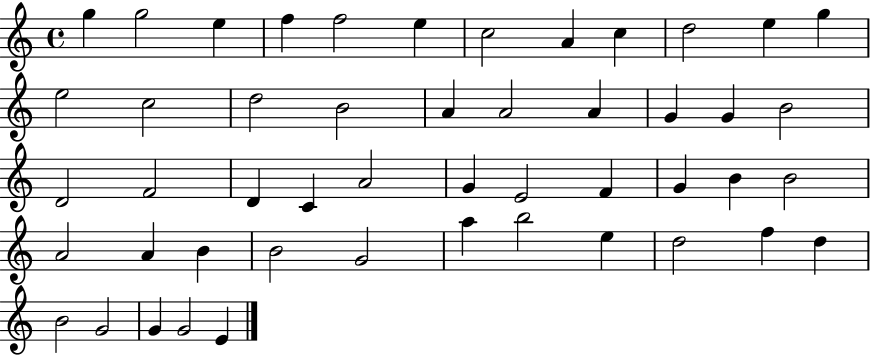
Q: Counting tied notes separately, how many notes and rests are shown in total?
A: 49